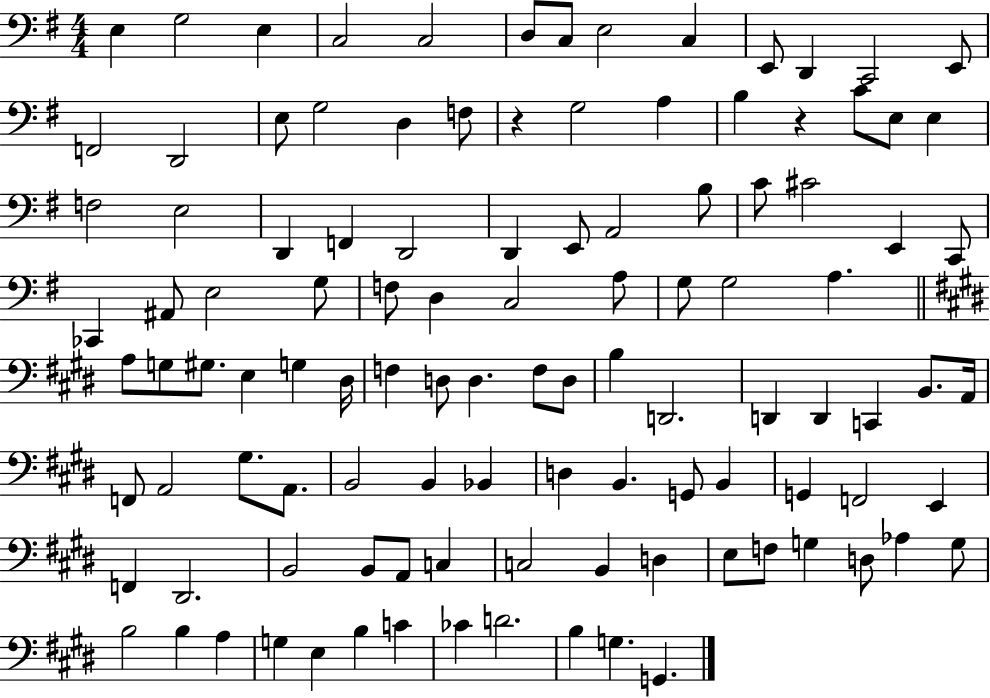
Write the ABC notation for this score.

X:1
T:
M:4/4
L:1/8
K:G clef=bass
E,2 G,4 E,2 | C,4 C,4 | D, C, E,4 C,2 | E,, D,,2 C,,4 E,, |
=F,,4 D,,4 | E, G,4 D,2 =F, | z2 G,4 A,2 | B,2 z2 C E, E,2 |
=F,4 E,4 | D,,2 =F,,2 D,,4 | D,,2 E,, A,,4 B, | C ^C4 E,,2 =C,, |
_C,,2 ^A,, E,4 G, | =F, D,2 C,4 A, | G, G,4 A,3 ||
K:E clef=bass
A, =G, ^G,3/2 E,2 =G,2 D,/2 | =F,2 =D, =D,3 =F, =D, | B,2 =D,,6 | =D,,2 =D,,2 =C,,2 B,,3/2 A,,/2 |
=F,, A,,4 G,3/2 A,,3/2 | B,,4 B,,2 _B,,2 | =D,2 B,,3 =G,, B,,2 | =G,,2 =F,,4 E,,2 |
=F,,2 D,,6 | B,,4 B,, A,, =C,2 | =C,4 B,,2 =D,2 | E, =F, =G,2 =D, _A,2 =G, |
B,4 B,2 A,2 | =G,2 E,2 B,2 =C2 | _C2 =D6 | B,2 =G,3 =G,,3 |]